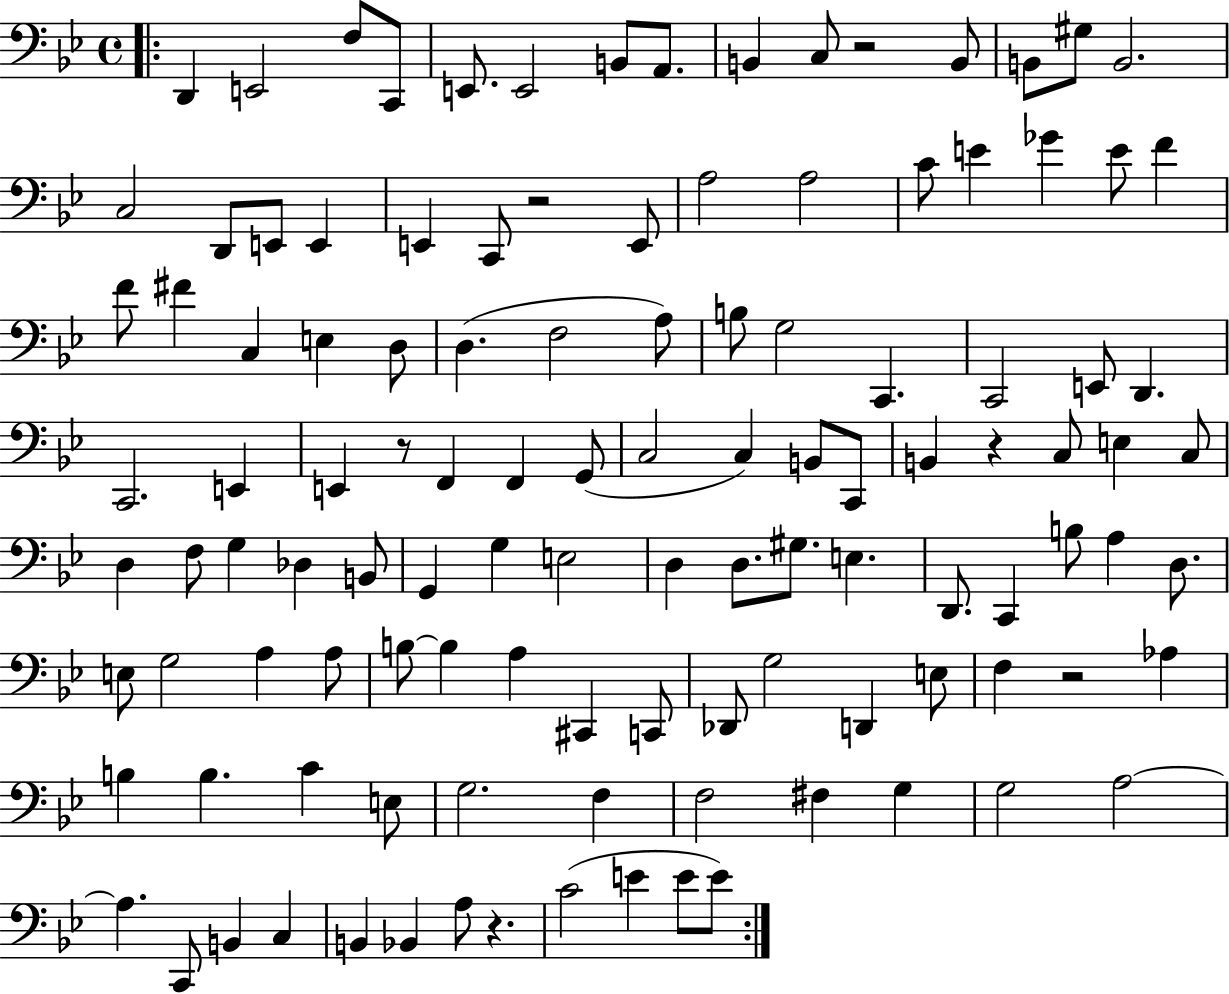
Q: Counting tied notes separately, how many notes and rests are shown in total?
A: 116